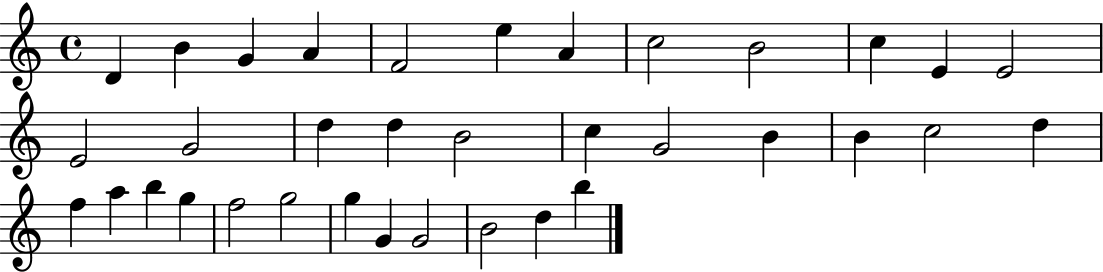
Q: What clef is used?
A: treble